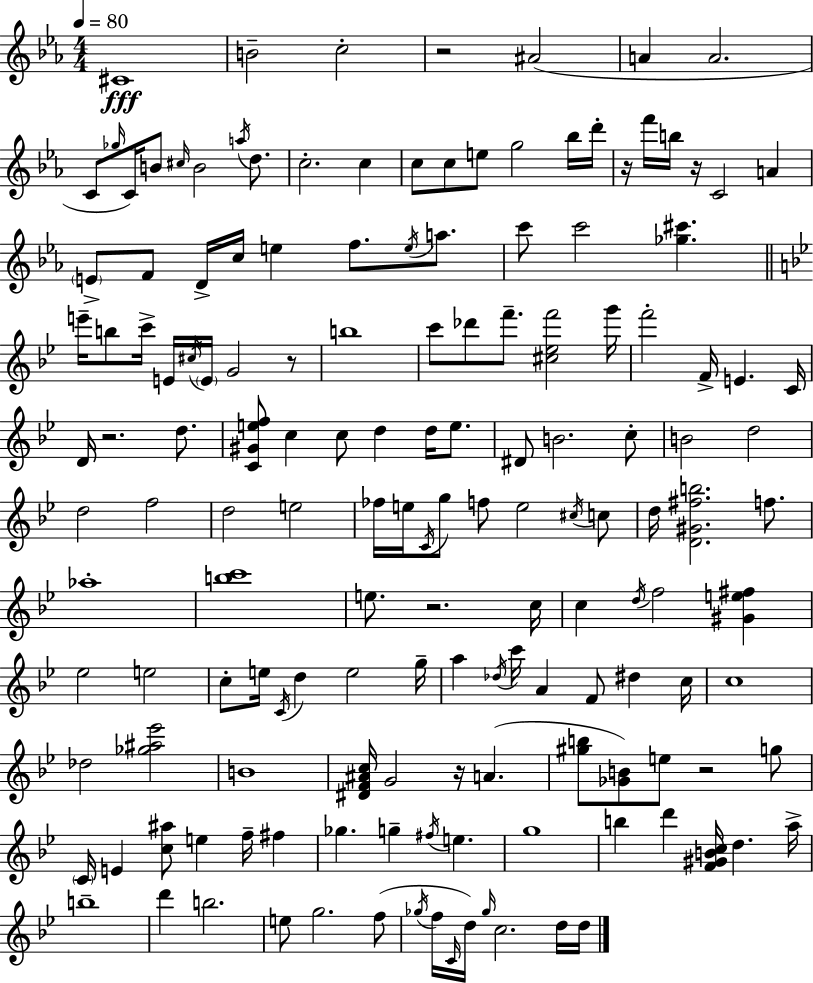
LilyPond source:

{
  \clef treble
  \numericTimeSignature
  \time 4/4
  \key ees \major
  \tempo 4 = 80
  cis'1\fff | b'2-- c''2-. | r2 ais'2( | a'4 a'2. | \break c'8 \grace { ges''16 } c'16) b'8 \grace { cis''16 } b'2 \acciaccatura { a''16 } d''8. | c''2.-. c''4 | c''8 c''8 e''8 g''2 bes''16 d'''16-. | r16 f'''16 b''16 r16 c'2 a'4 | \break \parenthesize e'8-> f'8 d'16-> c''16 e''4 f''8. \acciaccatura { e''16 } a''8. | c'''8 c'''2 <ges'' cis'''>4. | \bar "||" \break \key bes \major e'''16-- b''8 c'''16-> e'16 \acciaccatura { cis''16 } \parenthesize e'16 g'2 r8 | b''1 | c'''8 des'''8 f'''8.-- <cis'' ees'' f'''>2 g'''16 | f'''2-. f'16-> e'4. c'16 | \break d'16 r2. d''8. | <c' gis' e'' f''>8 c''4 c''8 d''4 d''16 e''8. | dis'8 b'2. c''8-. | b'2 d''2 | \break d''2 f''2 | d''2 e''2 | fes''16 e''16 \acciaccatura { c'16 } g''8 f''8 e''2 \acciaccatura { cis''16 } c''8 | d''16 <d' gis' fis'' b''>2. f''8. | \break aes''1-. | <b'' c'''>1 | e''8. r2. c''16 | c''4 \acciaccatura { d''16 } f''2 <gis' e'' fis''>4 | \break ees''2 e''2 | c''8-. e''16 \acciaccatura { c'16 } d''4 e''2 g''16-- | a''4 \acciaccatura { des''16 } c'''16 a'4 f'8 dis''4 c''16 | c''1 | \break des''2 <ges'' ais'' ees'''>2 | b'1 | <dis' f' ais' c''>16 g'2 r16 a'4.( | <gis'' b''>8 <ges' b'>8) e''8 r2 g''8 | \break \parenthesize c'16 e'4 <c'' ais''>8 e''4 f''16-- fis''4 | ges''4. g''4-- \acciaccatura { fis''16 } e''4. | g''1 | b''4 d'''4 <f' gis' b' c''>16 d''4. a''16-> | \break b''1-- | d'''4 b''2. | e''8 g''2. f''8( | \acciaccatura { ges''16 } f''16 \grace { c'16 } d''16) \grace { ges''16 } c''2. d''16 d''16 | \break \bar "|."
}